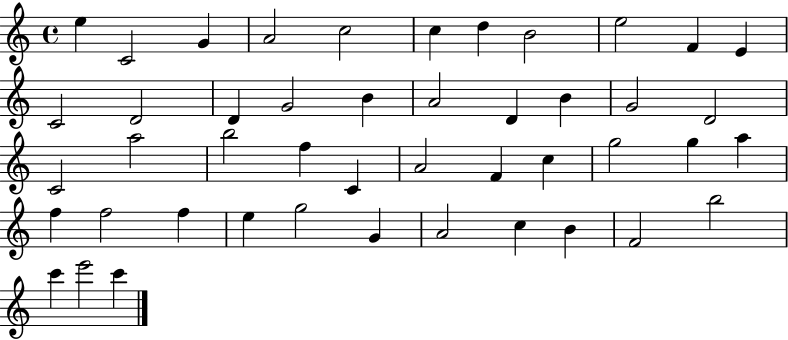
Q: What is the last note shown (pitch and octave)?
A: C6